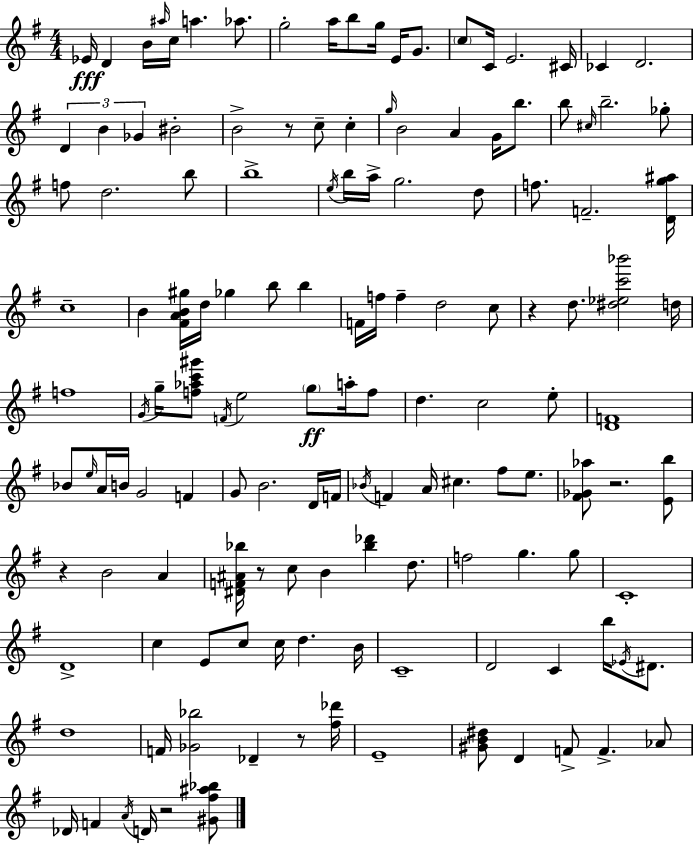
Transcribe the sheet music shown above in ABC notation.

X:1
T:
M:4/4
L:1/8
K:G
!fff!_E/2 D2 B/2 {^a/2} c/2 =a3 _a3/2 | .g4 a/2 b g/2 E/2 G3/2 | c C/2 E6 ^C/2 | _C2 D6 |
(3D2 B2 _G2 .^B4 | !accent!B4 z !tenuto!c .c2 | {g/2} B4 A2 G/2 b3/2 | b {^c/2} !tenuto!b6 ._g |
=f d6 b | !accent!b8 | {/e/2} b/2 !accent!a/2 g6 d | =f3/2 !tenuto!=F6 [Dg^a]/2 |
!tenuto!c8 | B2 [FAB^g]/2 d/2 _g2 b b2 | =F/2 =f/2 !tenuto!=f2 d4 c | z2 d3/2 [^d_ec'_b']4 =d/2 |
=f8 | {/G/2} !tenuto!g/2 [=f_ac'^g'] {/=F/2} e4 !ff!=g .=a/2 =f | d3 c4 .e | [D=F]8 |
_B {e/2} A/2 =B/2 G4 =F2 | G B6 D/2 =F/2 | {/_B/2} =F2 A/2 ^c3 ^f e3/2 | [F_G_a] z6 [Eb] |
z2 B4 A2 | [^D=F^A_b]/2 z c =B2 [_b_d']2 =d3/2 | =f4 g3 g | .C8 |
!accent!D8 | c2 E c c/2 d3 B/2 | !tenuto!C8 | D4 C2 b/2 {/_E/2} ^D3/2 |
d8 | =F/2 [_G_b]4 !tenuto!_D2 z [^f_d']/2 | !tenuto!E8 | [^GB^d] =D2 !accent!=F !accent!=F3 _A |
_D/2 =F2 {/A/2} =D/2 z4 [^G^f^a_b] |]